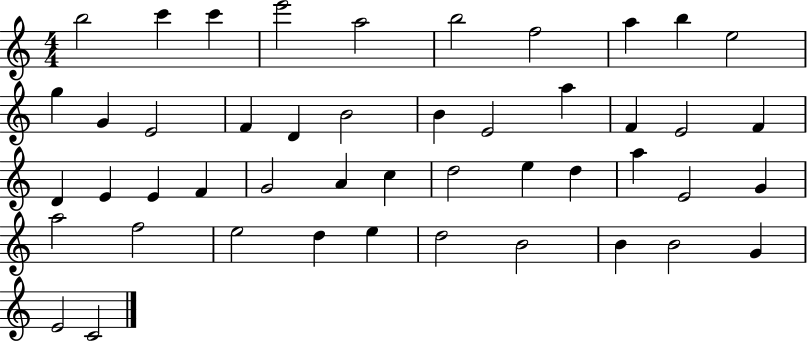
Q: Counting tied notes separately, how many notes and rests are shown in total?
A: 47